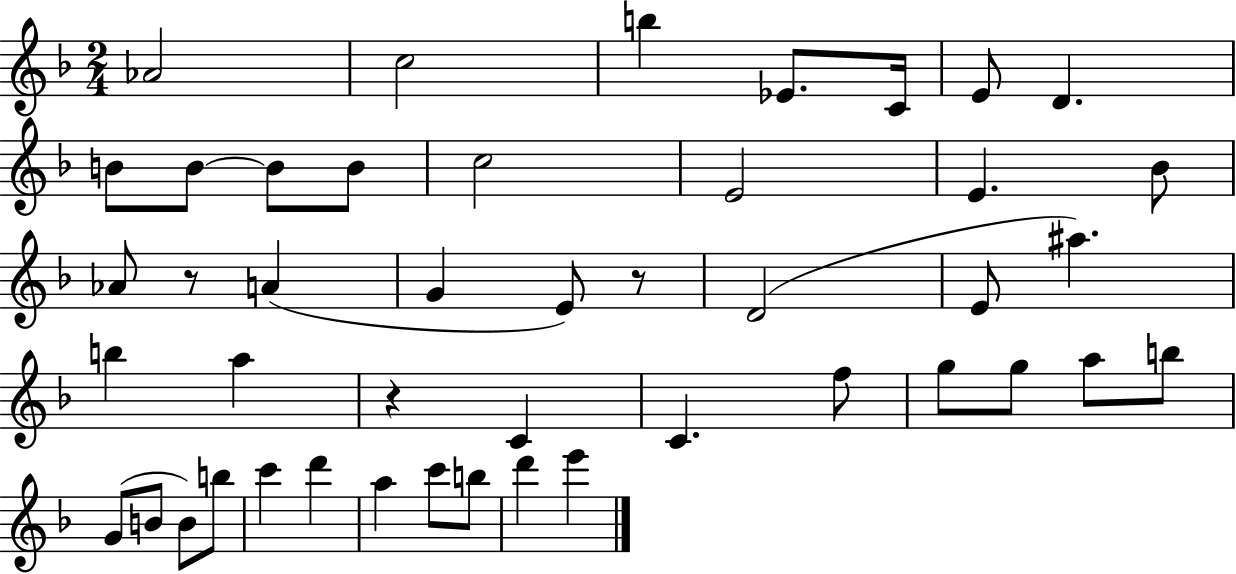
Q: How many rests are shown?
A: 3